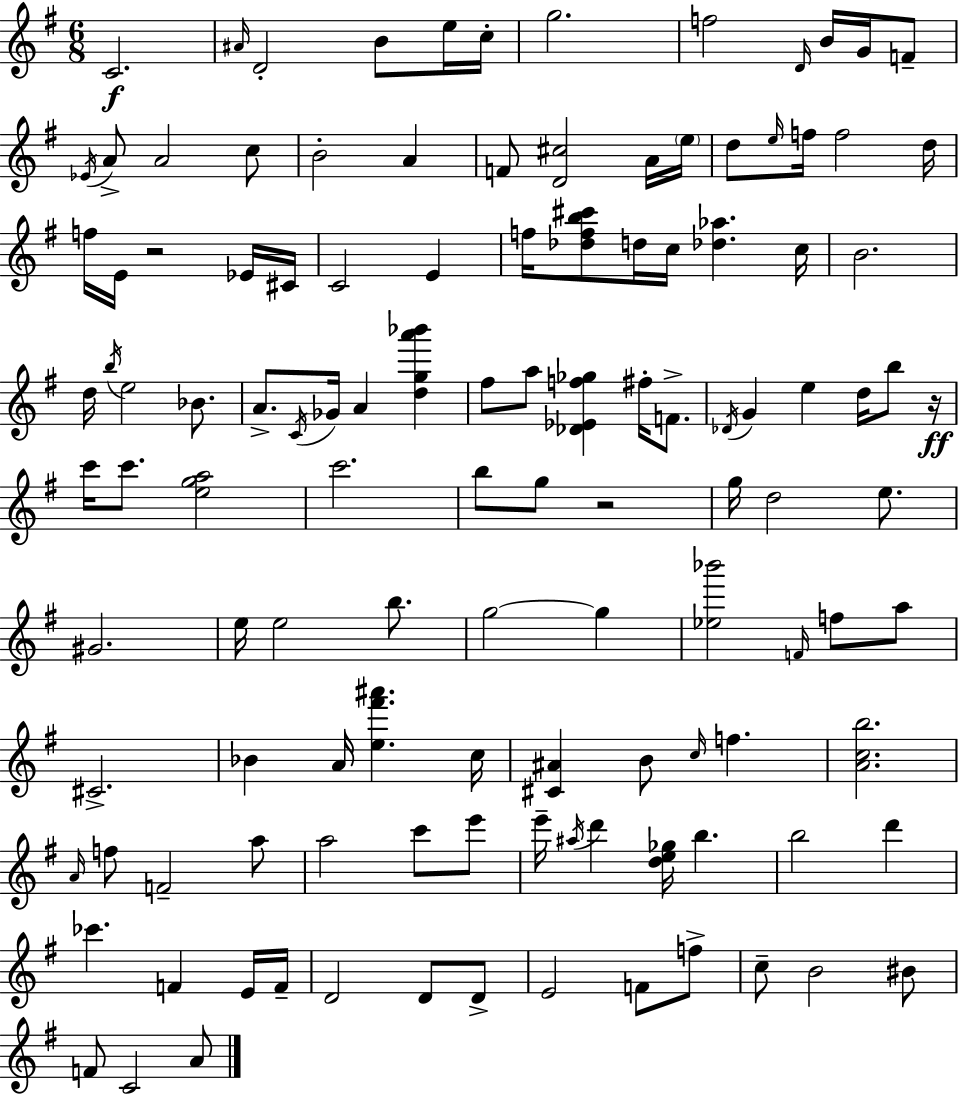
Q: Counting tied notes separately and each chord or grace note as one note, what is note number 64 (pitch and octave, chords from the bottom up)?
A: B5